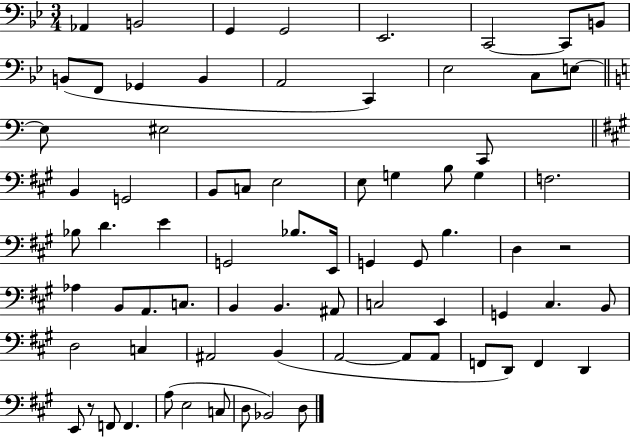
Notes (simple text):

Ab2/q B2/h G2/q G2/h Eb2/h. C2/h C2/e B2/e B2/e F2/e Gb2/q B2/q A2/h C2/q Eb3/h C3/e E3/e E3/e E#3/h C2/e B2/q G2/h B2/e C3/e E3/h E3/e G3/q B3/e G3/q F3/h. Bb3/e D4/q. E4/q G2/h Bb3/e. E2/s G2/q G2/e B3/q. D3/q R/h Ab3/q B2/e A2/e. C3/e. B2/q B2/q. A#2/e C3/h E2/q G2/q C#3/q. B2/e D3/h C3/q A#2/h B2/q A2/h A2/e A2/e F2/e D2/e F2/q D2/q E2/e R/e F2/e F2/q. A3/e E3/h C3/e D3/e Bb2/h D3/e